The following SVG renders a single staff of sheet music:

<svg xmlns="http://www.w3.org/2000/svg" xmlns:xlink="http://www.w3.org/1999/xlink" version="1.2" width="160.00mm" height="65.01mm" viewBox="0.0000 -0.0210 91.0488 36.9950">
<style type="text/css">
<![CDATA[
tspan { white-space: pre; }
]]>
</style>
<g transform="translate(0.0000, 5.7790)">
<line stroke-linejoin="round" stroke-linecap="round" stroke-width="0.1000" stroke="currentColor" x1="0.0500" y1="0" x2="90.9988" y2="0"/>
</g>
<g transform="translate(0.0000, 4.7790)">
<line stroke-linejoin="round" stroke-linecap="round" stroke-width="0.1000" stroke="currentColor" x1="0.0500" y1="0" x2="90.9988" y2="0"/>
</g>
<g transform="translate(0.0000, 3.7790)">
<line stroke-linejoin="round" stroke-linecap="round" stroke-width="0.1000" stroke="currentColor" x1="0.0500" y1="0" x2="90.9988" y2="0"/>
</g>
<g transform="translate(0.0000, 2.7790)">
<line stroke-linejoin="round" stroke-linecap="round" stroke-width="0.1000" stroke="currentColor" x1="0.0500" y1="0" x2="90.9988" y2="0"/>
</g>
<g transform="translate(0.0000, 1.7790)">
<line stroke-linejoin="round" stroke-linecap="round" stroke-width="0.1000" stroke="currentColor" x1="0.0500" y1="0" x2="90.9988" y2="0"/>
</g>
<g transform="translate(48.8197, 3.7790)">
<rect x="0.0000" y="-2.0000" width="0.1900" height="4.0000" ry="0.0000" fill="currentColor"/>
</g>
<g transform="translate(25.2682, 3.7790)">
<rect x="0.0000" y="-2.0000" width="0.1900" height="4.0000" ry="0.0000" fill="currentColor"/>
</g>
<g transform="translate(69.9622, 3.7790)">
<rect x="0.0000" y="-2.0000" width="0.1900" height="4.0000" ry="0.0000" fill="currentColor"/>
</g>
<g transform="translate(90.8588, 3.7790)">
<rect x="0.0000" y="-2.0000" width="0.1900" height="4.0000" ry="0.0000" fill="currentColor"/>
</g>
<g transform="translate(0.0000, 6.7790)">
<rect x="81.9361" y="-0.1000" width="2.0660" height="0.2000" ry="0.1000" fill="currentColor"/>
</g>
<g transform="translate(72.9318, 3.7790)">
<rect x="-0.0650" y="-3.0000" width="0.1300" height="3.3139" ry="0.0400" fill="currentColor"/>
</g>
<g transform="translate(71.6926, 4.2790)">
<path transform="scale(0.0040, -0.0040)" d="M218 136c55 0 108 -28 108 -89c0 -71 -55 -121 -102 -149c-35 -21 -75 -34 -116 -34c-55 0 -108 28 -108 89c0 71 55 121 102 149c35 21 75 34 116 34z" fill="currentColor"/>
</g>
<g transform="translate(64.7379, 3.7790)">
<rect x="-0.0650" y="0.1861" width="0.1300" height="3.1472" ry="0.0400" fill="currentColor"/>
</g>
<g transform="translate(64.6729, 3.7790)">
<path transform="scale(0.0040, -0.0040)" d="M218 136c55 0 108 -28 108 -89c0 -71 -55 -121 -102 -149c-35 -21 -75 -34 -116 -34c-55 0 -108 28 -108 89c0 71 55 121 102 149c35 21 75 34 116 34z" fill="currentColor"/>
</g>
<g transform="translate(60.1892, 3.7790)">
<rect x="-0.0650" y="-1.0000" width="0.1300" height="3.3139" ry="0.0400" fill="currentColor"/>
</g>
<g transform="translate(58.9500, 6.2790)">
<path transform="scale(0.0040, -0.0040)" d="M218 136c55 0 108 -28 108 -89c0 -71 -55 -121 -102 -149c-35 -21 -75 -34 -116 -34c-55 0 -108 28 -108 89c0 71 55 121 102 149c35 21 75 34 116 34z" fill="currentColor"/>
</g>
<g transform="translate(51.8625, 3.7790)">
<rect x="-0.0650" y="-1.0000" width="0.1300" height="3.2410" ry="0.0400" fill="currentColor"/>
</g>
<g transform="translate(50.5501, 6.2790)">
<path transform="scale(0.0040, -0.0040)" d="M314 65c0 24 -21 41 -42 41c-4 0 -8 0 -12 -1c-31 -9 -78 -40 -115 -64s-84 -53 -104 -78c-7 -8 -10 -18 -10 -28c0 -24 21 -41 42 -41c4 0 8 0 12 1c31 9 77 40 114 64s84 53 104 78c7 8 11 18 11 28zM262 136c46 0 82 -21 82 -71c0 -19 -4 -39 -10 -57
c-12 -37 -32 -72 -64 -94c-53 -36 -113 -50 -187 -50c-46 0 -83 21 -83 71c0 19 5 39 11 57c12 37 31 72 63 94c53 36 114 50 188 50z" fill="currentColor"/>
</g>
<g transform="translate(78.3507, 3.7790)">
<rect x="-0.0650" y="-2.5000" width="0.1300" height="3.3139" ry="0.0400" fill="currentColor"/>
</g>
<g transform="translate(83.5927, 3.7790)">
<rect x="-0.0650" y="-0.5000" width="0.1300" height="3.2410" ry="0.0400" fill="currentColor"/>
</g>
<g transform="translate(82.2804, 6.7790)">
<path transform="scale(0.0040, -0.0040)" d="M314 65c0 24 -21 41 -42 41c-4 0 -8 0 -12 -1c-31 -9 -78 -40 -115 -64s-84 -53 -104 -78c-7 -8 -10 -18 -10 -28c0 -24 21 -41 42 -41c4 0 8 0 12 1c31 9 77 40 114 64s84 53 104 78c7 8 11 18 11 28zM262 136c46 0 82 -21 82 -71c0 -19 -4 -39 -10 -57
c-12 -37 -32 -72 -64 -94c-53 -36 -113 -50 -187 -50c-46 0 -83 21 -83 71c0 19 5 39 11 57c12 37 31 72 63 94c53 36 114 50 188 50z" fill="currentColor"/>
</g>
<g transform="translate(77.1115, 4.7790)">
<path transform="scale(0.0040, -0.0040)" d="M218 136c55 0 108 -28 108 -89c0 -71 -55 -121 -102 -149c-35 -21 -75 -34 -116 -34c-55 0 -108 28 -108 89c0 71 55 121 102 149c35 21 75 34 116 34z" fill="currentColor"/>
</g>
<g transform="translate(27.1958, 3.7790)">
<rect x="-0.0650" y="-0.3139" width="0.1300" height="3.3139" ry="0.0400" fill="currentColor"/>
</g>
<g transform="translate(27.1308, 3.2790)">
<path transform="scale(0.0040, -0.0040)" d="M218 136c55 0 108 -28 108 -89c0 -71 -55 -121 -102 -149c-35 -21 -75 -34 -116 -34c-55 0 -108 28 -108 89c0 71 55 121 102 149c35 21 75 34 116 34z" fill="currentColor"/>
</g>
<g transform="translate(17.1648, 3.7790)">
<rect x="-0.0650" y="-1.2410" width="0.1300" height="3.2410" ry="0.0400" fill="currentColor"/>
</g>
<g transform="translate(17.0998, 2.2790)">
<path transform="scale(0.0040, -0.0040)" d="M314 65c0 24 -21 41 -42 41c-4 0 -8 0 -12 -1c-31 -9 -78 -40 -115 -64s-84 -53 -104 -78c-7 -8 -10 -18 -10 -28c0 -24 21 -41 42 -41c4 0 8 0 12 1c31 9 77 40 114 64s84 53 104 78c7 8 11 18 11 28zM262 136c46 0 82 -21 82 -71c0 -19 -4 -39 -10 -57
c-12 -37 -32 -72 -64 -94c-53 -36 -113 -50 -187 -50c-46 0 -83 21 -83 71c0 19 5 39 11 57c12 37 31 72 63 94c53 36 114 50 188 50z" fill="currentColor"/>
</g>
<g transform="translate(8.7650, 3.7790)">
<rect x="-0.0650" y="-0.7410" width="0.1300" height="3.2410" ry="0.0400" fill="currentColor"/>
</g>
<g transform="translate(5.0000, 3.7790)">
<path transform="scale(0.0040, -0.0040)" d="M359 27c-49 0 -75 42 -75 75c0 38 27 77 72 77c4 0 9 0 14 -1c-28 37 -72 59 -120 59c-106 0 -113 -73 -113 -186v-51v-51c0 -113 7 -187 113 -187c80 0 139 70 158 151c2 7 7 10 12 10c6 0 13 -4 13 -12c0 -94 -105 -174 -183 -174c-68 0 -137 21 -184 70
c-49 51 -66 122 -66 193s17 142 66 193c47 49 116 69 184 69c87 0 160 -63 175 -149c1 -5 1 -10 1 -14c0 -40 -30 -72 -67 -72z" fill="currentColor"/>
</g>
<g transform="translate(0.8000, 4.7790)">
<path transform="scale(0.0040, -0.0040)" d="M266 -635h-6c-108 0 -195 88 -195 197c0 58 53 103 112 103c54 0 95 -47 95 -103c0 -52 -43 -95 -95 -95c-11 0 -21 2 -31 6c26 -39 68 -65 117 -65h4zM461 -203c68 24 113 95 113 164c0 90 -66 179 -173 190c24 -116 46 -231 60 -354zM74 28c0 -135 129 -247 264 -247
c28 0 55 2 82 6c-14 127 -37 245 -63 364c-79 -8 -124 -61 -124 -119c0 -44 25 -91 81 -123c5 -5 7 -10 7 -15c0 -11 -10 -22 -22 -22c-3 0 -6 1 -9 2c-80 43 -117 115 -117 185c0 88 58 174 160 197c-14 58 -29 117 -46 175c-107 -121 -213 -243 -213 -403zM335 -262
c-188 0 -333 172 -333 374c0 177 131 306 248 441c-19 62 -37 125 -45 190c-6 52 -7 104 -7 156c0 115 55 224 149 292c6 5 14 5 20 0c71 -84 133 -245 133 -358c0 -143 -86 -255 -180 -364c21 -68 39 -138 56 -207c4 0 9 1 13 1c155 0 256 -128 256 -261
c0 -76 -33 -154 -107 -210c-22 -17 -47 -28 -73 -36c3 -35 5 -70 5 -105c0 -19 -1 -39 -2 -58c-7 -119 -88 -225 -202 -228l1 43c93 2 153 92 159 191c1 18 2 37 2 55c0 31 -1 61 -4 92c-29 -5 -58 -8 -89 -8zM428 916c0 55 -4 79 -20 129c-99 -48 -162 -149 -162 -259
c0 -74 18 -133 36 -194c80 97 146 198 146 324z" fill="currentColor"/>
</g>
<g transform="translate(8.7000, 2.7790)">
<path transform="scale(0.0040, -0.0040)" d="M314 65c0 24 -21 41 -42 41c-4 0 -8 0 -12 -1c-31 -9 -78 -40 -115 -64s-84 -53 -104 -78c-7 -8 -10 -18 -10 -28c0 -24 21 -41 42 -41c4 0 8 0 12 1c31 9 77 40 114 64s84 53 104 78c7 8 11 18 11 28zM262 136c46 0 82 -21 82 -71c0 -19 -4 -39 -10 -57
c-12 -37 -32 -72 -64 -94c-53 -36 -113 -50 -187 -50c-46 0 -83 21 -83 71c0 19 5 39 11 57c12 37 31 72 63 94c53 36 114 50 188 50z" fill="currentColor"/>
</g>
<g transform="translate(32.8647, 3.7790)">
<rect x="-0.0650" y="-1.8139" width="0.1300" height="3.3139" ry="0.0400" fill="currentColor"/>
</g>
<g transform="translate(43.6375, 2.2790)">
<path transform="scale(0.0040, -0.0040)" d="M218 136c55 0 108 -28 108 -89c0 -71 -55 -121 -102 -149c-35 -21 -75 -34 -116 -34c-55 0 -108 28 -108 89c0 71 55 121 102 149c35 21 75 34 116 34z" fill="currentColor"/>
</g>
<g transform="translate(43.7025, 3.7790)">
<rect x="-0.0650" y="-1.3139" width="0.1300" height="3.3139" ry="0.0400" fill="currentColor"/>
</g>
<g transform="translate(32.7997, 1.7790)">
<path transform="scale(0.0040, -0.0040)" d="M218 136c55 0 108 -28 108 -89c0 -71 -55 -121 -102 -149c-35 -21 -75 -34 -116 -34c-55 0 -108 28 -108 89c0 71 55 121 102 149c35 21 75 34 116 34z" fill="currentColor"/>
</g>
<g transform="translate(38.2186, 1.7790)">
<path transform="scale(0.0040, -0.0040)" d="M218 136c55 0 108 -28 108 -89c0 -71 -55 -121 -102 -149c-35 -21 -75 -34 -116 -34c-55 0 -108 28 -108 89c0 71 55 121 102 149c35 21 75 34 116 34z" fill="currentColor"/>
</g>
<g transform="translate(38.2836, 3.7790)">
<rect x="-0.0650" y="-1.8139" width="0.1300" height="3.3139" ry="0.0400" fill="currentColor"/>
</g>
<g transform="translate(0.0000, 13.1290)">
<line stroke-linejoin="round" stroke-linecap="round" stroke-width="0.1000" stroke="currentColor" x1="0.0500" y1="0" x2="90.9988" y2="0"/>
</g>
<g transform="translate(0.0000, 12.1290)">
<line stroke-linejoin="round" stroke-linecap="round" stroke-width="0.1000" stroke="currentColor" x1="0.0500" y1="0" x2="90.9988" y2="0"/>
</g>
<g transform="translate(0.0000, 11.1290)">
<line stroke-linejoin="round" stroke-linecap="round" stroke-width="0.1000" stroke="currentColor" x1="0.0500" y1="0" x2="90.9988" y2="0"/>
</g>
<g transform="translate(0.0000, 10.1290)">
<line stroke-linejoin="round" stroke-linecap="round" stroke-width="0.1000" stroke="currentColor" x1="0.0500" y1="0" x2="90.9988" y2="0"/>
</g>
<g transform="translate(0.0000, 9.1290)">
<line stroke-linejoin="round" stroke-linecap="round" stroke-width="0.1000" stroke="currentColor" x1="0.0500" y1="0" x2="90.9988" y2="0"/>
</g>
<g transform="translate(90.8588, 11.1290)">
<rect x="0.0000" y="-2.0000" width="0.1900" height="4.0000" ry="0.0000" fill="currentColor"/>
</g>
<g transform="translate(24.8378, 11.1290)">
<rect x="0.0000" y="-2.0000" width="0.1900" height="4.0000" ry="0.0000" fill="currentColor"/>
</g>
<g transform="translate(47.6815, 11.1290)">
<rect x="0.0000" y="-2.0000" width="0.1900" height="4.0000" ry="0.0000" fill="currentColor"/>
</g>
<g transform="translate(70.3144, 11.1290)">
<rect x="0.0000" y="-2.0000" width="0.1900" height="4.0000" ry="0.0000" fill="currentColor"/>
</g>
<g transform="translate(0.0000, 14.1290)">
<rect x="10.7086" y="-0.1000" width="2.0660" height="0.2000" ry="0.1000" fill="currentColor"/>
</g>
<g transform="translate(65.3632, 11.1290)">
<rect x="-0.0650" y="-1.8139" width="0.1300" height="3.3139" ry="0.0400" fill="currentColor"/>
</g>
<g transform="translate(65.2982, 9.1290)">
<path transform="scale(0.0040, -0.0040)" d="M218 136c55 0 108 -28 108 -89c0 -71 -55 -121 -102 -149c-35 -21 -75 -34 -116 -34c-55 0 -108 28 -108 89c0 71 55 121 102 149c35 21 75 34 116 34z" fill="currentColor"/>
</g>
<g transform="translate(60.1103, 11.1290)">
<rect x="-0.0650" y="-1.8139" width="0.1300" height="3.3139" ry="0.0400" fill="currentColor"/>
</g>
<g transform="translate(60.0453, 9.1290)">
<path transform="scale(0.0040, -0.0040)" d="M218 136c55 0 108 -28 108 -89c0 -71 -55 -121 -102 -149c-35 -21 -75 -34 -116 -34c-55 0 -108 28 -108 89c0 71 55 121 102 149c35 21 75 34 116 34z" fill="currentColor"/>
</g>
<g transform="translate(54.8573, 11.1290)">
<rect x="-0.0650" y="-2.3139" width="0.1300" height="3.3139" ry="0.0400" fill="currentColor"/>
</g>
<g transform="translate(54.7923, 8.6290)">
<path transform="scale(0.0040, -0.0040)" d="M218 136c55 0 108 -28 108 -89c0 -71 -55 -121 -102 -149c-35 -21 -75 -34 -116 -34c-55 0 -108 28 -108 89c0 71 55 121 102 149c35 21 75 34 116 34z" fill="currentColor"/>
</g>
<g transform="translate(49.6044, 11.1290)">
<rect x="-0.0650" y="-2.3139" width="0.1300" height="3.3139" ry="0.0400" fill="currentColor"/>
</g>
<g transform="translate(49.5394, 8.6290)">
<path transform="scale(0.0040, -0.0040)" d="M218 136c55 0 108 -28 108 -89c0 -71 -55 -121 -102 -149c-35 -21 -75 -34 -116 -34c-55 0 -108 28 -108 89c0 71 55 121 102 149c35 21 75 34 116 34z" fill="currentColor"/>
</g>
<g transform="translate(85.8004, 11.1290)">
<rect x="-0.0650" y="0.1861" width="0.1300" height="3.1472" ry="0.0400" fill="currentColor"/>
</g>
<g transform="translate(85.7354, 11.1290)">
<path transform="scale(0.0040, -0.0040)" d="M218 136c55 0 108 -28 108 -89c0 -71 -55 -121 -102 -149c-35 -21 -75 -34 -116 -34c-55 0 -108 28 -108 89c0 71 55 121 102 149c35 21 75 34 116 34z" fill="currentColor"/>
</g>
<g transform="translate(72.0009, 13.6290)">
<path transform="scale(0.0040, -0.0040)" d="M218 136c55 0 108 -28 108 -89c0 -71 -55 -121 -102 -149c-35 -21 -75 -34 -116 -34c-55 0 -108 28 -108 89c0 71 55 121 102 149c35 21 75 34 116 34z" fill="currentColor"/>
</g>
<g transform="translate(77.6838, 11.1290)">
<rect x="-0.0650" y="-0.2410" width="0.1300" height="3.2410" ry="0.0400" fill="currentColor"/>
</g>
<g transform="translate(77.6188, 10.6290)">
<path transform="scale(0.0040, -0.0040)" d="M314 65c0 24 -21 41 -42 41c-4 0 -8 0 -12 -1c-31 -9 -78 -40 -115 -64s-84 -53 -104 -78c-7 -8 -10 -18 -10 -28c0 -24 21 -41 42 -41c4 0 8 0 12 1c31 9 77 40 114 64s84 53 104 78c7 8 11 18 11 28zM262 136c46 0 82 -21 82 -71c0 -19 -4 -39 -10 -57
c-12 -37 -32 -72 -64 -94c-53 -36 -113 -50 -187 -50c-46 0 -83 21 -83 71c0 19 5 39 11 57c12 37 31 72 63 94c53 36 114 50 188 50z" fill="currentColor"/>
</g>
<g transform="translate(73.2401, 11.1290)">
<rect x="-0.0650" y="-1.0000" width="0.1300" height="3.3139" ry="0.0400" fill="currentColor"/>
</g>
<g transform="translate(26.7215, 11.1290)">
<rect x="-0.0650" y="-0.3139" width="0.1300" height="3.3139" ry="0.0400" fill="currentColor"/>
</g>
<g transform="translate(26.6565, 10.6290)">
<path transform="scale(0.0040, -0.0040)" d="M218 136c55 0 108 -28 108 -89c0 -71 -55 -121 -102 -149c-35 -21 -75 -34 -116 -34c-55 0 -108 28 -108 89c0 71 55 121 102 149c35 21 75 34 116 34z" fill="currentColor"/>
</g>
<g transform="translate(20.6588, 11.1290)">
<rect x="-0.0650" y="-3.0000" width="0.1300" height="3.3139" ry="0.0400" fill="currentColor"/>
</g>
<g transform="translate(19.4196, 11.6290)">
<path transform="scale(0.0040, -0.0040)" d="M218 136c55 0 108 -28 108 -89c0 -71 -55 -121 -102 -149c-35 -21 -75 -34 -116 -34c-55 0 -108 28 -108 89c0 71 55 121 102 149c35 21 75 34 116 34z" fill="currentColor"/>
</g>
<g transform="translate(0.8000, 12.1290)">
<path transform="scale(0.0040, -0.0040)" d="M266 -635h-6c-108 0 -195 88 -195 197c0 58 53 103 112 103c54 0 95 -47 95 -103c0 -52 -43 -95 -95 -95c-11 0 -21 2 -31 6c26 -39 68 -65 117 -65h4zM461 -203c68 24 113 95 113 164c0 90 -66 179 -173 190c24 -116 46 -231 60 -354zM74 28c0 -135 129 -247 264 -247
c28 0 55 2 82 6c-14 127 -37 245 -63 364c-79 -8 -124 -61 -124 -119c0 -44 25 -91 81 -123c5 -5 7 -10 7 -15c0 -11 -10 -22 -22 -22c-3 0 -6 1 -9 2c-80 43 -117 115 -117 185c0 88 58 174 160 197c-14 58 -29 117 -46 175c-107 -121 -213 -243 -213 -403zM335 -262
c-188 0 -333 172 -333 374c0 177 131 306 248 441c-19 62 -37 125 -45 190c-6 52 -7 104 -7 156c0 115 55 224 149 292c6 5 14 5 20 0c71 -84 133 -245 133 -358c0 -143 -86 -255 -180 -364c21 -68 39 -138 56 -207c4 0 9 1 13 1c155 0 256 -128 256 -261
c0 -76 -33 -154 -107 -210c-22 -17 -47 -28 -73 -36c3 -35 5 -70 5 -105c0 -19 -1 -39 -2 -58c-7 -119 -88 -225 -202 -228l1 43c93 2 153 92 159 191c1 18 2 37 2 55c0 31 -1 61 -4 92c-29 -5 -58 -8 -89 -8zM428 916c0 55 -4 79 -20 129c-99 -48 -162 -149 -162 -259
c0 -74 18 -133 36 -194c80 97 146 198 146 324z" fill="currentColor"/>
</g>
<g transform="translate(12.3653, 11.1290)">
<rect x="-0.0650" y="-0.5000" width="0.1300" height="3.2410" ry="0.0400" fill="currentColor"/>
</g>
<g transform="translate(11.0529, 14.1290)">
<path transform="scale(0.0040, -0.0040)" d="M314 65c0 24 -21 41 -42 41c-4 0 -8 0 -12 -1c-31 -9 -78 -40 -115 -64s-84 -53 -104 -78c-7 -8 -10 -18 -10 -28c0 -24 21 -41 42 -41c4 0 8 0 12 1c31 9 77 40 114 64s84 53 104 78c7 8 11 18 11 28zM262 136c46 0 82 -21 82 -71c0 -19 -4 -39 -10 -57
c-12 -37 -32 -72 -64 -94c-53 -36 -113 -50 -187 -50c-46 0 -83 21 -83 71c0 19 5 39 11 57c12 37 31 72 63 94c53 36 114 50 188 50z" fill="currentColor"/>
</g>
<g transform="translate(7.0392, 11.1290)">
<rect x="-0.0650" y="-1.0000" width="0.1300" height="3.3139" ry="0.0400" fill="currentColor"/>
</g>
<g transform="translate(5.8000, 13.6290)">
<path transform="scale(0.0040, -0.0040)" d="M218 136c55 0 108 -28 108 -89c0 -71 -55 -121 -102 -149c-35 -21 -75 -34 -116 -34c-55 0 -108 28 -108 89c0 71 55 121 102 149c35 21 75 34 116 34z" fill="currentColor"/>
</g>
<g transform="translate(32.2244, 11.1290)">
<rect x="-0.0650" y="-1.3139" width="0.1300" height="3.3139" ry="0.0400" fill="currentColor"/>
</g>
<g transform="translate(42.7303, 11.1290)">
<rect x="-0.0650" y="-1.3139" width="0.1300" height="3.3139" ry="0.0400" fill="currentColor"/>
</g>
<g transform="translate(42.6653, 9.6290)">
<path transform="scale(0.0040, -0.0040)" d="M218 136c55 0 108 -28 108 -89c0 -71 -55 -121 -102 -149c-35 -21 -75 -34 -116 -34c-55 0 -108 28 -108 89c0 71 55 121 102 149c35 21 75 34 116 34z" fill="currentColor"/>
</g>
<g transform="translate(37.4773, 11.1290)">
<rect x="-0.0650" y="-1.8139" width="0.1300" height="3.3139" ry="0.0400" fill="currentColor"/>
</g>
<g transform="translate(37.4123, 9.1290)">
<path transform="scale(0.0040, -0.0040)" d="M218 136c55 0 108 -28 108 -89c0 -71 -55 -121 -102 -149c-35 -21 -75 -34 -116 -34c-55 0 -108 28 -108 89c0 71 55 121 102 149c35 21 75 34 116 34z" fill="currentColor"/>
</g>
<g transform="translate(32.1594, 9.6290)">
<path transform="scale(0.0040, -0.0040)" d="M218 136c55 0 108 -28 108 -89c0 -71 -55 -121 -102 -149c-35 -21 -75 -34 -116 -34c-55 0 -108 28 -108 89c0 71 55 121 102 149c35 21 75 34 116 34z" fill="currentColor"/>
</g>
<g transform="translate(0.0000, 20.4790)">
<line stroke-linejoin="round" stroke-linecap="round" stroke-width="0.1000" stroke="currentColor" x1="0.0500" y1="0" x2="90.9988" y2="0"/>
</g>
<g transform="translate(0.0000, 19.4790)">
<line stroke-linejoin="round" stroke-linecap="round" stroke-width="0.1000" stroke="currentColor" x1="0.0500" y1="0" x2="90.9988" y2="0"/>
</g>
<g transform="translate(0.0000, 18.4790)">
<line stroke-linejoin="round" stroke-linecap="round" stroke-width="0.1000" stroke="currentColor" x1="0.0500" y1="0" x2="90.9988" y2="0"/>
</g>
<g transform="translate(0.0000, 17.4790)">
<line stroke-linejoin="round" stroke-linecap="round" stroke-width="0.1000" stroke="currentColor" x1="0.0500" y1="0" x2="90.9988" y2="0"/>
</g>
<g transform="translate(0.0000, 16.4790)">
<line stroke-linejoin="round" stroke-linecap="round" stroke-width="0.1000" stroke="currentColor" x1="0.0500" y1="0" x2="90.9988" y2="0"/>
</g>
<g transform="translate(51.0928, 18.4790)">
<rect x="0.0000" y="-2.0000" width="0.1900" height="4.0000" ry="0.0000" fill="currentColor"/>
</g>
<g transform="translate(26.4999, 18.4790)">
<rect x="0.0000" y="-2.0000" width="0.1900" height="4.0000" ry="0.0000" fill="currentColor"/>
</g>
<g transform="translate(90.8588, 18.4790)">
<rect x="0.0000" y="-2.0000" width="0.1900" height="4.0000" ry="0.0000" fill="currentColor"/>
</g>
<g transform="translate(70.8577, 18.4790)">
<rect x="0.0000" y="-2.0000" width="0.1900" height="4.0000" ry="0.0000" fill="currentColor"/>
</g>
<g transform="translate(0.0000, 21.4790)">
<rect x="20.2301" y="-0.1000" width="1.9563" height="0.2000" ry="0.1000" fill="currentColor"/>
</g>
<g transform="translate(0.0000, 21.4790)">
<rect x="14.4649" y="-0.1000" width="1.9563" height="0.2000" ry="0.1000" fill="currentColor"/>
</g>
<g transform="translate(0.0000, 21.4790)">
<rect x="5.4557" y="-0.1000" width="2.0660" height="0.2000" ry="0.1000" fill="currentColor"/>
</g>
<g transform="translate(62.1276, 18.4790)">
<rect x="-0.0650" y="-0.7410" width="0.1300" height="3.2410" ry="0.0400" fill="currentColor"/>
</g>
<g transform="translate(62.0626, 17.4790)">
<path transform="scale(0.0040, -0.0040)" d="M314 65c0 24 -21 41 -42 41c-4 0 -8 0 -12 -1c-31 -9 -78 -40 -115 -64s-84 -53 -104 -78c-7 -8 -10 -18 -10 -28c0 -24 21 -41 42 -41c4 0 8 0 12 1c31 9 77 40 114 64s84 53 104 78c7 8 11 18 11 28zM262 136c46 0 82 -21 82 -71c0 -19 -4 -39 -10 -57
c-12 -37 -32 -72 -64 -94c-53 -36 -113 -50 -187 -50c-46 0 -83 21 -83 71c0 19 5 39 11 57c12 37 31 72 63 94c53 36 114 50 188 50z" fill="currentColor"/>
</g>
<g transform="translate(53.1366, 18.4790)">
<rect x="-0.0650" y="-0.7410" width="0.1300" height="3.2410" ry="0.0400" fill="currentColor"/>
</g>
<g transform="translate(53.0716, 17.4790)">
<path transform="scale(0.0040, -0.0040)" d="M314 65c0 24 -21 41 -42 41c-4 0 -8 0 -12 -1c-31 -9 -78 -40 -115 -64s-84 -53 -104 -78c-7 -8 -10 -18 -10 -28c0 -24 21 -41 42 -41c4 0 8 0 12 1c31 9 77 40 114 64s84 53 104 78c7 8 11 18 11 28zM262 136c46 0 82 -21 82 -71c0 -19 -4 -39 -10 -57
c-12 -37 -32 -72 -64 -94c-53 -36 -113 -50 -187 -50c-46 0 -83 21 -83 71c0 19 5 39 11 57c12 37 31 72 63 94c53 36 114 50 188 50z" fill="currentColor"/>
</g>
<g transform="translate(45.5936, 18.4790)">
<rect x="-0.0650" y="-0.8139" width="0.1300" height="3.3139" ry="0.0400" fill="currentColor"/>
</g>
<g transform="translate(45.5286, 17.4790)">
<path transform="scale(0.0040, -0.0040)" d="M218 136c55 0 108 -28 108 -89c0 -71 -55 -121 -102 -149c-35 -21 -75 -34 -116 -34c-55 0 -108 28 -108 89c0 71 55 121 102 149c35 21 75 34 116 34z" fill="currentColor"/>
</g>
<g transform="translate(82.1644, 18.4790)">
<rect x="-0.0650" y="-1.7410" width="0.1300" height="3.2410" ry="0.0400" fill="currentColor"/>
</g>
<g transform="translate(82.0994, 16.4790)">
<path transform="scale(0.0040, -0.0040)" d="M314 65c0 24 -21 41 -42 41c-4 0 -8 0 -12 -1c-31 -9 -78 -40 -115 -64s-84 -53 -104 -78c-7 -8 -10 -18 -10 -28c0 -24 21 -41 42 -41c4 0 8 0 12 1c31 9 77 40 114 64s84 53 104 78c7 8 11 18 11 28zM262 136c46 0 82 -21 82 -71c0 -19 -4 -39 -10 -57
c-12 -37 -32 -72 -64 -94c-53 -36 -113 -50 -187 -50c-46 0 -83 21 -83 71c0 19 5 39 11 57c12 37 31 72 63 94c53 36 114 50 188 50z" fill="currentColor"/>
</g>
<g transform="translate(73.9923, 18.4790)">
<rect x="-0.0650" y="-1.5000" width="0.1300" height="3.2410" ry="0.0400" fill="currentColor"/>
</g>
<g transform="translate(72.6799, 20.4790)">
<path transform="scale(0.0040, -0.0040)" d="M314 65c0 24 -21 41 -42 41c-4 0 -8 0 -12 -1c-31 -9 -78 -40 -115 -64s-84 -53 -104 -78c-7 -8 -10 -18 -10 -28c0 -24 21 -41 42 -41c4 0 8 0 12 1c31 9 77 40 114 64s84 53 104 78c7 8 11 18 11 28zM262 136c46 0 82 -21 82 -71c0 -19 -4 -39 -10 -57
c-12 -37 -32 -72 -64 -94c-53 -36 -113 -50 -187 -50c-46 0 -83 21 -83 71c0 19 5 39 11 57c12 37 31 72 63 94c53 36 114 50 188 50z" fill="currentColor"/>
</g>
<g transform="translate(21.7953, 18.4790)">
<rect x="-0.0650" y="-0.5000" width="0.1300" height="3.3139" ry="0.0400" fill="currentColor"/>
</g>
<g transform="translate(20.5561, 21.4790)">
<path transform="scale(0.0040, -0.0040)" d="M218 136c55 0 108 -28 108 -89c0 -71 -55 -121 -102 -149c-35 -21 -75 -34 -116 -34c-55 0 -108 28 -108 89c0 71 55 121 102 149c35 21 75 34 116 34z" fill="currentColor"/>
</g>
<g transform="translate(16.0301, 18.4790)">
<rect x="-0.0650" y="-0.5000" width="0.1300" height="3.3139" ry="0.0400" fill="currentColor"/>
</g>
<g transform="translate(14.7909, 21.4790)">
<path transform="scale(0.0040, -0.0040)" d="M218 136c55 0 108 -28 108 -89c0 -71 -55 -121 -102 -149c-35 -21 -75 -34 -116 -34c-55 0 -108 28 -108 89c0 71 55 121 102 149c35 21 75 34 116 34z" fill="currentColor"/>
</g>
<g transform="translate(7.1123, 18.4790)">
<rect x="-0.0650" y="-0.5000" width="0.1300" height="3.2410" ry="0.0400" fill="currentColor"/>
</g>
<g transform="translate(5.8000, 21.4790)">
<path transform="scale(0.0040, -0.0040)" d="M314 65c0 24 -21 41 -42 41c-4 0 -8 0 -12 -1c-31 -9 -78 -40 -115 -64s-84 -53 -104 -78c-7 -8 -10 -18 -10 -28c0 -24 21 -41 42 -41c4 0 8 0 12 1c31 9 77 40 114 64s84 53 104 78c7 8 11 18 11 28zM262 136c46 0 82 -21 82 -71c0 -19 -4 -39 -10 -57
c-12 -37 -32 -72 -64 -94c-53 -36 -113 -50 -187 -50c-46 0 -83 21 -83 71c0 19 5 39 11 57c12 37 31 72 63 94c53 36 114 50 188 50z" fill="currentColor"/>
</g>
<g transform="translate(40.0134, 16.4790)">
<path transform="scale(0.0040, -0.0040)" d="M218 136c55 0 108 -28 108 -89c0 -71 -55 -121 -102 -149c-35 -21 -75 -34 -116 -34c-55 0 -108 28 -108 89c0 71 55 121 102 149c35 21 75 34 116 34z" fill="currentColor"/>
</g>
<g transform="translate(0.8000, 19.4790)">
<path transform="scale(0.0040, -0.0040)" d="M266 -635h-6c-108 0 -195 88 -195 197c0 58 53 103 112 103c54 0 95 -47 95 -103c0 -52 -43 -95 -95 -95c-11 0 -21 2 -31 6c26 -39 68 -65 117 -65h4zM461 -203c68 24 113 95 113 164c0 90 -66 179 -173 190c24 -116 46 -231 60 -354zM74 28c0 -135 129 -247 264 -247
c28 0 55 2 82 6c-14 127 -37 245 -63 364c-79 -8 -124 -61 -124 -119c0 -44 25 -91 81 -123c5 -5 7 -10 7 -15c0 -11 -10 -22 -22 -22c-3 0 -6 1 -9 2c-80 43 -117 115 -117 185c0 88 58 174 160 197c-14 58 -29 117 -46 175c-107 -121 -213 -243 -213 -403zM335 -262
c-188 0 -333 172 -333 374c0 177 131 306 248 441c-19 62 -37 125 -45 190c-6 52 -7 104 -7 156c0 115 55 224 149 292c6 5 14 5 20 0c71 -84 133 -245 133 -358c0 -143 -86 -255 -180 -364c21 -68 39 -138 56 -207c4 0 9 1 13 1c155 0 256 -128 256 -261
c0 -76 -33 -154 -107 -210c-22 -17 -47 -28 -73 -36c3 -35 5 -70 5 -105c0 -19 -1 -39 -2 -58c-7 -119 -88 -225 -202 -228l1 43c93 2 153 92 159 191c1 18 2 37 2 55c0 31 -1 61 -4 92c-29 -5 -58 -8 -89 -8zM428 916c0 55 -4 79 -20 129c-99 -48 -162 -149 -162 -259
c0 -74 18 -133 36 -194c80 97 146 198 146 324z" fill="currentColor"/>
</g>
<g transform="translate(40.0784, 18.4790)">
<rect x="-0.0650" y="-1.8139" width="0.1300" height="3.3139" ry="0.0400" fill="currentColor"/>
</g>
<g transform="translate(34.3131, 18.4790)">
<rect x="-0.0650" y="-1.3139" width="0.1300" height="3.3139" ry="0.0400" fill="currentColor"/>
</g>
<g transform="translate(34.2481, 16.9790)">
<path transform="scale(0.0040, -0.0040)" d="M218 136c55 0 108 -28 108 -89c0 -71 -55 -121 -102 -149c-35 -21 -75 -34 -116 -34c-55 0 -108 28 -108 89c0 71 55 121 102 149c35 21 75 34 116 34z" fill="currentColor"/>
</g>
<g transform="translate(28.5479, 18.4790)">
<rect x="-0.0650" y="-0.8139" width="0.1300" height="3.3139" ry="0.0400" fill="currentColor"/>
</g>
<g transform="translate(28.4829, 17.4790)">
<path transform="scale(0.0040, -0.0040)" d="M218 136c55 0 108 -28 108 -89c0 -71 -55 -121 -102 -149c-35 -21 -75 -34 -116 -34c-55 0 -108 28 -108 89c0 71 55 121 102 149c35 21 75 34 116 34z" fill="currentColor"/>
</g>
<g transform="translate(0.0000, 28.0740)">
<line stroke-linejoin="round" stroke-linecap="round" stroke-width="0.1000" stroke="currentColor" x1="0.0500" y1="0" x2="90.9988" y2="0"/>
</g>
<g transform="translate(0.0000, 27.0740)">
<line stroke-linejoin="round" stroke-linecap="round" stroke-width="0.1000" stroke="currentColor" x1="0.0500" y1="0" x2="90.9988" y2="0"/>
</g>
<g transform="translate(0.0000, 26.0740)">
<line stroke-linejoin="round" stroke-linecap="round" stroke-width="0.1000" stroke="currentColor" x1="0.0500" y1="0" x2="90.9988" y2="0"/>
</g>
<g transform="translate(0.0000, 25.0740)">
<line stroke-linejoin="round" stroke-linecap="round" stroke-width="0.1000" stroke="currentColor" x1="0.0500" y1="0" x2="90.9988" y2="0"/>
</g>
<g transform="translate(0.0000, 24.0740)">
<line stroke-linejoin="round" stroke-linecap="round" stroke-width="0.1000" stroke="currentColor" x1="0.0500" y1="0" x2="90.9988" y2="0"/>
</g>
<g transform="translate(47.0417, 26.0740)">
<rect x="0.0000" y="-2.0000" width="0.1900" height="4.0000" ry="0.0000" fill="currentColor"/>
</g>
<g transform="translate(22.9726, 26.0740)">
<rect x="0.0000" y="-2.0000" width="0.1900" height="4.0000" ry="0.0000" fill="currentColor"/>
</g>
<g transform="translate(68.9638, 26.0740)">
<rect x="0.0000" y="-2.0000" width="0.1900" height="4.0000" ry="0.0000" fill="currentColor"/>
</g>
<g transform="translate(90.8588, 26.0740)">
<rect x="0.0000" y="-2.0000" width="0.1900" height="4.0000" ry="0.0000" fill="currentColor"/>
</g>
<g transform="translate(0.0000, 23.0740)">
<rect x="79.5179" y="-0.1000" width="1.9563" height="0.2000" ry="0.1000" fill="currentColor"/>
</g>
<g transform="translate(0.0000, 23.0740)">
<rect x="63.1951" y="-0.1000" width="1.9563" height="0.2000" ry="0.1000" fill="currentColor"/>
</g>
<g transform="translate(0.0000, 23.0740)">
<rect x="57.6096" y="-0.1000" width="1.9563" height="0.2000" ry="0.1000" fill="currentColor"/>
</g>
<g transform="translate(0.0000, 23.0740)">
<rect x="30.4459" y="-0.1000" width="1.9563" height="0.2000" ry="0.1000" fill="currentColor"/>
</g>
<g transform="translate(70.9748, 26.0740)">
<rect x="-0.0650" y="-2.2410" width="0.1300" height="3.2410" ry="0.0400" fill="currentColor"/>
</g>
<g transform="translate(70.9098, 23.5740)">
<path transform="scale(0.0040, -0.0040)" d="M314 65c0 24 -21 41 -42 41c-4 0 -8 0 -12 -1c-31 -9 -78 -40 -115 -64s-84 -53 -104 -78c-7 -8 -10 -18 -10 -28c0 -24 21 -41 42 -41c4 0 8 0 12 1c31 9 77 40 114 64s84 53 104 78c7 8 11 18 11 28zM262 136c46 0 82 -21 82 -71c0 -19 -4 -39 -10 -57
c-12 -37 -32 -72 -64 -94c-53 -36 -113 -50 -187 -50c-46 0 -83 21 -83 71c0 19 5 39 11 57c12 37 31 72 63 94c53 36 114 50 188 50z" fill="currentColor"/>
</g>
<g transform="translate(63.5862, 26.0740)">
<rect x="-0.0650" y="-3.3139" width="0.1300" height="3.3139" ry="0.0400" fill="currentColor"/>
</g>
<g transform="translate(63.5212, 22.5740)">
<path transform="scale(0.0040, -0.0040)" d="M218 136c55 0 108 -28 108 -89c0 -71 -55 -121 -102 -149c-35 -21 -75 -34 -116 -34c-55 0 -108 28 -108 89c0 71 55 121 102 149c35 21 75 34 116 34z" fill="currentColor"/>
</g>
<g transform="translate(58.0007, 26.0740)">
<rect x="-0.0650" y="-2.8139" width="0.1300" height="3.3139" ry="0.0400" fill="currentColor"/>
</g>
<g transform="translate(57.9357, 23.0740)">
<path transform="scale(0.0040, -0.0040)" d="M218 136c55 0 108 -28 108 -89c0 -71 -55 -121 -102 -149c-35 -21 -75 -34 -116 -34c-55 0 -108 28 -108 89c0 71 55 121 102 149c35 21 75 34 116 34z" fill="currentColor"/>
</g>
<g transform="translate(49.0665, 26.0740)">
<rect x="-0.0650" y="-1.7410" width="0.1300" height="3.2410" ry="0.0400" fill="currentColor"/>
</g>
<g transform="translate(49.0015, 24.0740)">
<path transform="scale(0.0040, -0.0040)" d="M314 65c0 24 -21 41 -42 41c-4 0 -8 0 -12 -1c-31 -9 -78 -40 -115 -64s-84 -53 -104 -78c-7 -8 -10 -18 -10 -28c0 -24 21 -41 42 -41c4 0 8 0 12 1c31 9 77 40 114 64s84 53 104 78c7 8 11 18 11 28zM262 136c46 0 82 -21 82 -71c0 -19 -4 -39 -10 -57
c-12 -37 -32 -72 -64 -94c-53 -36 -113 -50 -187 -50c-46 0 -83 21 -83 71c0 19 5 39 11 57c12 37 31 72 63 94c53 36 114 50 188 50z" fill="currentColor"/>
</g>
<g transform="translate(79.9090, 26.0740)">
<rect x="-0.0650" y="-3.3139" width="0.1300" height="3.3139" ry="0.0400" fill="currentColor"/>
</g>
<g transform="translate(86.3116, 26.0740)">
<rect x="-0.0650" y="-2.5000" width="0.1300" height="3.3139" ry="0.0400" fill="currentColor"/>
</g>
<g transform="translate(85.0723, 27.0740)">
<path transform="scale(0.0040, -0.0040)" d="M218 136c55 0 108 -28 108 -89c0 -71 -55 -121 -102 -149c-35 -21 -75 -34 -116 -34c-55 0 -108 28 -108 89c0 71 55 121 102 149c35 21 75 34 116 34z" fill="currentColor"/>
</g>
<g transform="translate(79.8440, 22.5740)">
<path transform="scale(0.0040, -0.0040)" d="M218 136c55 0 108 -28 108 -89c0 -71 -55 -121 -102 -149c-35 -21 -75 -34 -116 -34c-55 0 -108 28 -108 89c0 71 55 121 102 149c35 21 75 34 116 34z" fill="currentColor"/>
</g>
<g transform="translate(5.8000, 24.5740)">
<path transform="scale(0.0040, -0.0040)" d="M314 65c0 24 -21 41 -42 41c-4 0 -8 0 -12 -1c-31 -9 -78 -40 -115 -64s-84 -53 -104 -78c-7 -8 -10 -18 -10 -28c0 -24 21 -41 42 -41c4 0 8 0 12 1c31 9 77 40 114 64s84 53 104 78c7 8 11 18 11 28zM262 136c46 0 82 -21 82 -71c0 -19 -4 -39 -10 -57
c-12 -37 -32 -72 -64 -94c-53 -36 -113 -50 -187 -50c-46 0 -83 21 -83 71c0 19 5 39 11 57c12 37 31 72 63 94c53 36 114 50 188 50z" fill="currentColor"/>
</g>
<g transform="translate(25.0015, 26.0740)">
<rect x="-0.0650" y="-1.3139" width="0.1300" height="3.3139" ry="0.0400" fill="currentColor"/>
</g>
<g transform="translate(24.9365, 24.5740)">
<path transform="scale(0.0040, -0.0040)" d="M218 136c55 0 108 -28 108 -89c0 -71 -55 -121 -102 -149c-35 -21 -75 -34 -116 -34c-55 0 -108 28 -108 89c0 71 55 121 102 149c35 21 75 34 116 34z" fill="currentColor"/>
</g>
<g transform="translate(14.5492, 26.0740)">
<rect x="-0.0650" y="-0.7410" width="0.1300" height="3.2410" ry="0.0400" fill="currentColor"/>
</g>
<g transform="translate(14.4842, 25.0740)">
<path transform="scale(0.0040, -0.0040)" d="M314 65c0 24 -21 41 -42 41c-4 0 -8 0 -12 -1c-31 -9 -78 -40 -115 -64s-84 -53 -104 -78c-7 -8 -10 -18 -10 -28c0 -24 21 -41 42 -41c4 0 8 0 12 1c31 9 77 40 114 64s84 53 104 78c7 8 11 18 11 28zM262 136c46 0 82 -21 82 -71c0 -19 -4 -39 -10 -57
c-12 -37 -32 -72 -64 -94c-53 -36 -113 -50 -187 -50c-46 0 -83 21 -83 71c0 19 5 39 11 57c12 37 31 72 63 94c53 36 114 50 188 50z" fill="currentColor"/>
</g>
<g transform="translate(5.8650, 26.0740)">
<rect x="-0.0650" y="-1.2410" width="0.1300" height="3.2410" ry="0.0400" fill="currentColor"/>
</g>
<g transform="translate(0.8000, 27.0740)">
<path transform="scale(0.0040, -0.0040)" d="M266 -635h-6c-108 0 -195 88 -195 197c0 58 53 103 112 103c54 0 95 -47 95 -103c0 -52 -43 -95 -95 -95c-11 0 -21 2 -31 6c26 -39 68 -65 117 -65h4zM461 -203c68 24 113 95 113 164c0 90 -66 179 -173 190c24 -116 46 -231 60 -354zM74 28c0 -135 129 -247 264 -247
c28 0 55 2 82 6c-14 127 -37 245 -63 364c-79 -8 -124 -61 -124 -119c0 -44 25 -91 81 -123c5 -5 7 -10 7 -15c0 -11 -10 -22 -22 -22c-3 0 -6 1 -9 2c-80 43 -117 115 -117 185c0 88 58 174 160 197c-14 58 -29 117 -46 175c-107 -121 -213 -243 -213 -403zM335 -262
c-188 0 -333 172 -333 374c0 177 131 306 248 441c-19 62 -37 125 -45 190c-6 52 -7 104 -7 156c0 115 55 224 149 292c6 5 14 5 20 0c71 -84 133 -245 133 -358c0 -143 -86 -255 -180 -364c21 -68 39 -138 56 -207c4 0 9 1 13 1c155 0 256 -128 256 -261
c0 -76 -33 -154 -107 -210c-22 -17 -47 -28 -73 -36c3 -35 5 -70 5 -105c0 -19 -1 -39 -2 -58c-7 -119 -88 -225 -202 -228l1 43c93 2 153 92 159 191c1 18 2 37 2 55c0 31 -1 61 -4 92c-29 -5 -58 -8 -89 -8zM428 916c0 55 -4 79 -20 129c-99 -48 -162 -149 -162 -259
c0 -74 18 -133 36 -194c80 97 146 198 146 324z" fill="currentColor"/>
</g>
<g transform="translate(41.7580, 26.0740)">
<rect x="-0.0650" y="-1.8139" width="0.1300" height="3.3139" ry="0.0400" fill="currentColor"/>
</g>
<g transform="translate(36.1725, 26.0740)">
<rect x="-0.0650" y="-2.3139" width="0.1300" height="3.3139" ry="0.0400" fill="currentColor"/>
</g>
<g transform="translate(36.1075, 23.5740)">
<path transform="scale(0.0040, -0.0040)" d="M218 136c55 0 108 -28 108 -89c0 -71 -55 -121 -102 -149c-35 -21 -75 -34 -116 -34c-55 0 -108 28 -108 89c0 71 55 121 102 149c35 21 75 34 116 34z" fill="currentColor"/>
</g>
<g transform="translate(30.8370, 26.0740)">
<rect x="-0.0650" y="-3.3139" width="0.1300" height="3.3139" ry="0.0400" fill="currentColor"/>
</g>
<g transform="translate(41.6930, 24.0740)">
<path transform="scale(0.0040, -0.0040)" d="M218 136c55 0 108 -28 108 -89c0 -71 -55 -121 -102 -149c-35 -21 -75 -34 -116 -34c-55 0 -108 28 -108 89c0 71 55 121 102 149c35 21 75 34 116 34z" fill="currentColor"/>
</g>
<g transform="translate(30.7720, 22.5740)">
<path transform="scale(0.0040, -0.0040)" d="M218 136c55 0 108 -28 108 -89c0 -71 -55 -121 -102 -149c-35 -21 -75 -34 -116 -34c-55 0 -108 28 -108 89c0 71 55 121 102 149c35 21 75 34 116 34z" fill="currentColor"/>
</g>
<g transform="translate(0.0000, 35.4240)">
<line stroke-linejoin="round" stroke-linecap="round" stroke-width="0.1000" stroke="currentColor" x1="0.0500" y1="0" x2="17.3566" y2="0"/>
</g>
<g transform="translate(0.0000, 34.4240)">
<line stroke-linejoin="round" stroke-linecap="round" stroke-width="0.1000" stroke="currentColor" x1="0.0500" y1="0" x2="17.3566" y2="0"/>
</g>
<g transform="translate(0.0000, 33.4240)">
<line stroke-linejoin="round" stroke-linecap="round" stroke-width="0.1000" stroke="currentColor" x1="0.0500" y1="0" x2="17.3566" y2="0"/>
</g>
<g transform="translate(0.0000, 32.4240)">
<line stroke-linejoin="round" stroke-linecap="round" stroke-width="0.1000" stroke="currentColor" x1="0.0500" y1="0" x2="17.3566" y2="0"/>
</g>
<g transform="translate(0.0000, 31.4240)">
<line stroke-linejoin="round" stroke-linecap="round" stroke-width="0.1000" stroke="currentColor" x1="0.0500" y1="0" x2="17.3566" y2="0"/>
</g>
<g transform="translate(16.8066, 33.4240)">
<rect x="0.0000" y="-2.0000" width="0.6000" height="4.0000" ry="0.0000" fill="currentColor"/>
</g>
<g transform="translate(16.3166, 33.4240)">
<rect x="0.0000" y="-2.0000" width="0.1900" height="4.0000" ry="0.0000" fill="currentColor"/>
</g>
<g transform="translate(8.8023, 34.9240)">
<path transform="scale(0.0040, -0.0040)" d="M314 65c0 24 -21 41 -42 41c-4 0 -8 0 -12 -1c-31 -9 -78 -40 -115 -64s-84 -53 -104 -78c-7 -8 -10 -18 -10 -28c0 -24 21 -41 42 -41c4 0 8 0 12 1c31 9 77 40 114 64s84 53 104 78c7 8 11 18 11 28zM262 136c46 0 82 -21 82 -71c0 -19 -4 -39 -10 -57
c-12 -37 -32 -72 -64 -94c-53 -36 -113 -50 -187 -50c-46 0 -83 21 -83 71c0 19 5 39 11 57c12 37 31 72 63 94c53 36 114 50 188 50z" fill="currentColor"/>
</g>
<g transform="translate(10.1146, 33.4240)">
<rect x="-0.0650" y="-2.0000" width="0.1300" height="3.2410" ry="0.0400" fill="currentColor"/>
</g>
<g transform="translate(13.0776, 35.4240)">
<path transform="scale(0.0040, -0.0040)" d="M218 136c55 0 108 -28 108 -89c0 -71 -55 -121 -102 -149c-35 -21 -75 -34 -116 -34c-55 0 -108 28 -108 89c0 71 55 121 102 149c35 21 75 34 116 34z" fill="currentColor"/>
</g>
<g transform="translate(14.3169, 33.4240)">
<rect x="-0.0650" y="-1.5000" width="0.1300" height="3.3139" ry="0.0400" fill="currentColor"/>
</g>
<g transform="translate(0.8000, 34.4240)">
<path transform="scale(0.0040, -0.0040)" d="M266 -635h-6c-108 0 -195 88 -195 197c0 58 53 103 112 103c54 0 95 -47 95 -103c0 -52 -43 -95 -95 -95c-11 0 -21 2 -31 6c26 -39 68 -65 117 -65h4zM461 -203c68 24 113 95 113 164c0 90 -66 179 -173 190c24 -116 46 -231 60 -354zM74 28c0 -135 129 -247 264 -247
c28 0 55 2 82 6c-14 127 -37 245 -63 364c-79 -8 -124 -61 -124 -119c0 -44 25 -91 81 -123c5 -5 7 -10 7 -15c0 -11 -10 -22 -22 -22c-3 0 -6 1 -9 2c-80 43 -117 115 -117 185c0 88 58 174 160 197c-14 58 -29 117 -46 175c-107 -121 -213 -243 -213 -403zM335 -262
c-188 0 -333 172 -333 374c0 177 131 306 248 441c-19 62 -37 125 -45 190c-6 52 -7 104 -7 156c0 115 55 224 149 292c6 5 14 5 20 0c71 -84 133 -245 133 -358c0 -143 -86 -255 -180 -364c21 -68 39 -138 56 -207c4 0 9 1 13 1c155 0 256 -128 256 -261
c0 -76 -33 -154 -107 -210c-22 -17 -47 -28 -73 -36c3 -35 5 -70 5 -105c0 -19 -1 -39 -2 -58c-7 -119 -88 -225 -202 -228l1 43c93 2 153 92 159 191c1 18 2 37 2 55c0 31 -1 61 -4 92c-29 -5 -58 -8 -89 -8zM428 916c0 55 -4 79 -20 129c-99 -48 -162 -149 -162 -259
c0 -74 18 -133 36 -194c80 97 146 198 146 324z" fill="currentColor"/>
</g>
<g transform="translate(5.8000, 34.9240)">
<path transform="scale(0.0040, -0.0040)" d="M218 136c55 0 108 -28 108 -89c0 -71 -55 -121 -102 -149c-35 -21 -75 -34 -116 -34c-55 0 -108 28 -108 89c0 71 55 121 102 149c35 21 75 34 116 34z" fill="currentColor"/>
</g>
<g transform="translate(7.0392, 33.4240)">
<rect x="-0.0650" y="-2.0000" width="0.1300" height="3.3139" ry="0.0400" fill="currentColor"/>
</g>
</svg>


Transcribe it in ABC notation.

X:1
T:
M:C
L:1/8
K:C
d4 e4 | c2 f2 f2 e2 | D4 D2 B2 | A2 G2 C4 |
D2 C4 A2 | c2 e2 f2 e2 | g2 g2 f2 f2 | D2 c4 B2 |
C4 C2 C2 | d2 e2 f2 d2 | d4 d4 | E4 f4 |
e4 d4 | e2 b2 g2 f2 | f4 a2 b2 | g4 b2 G2 |
F2 F4 E2 |]